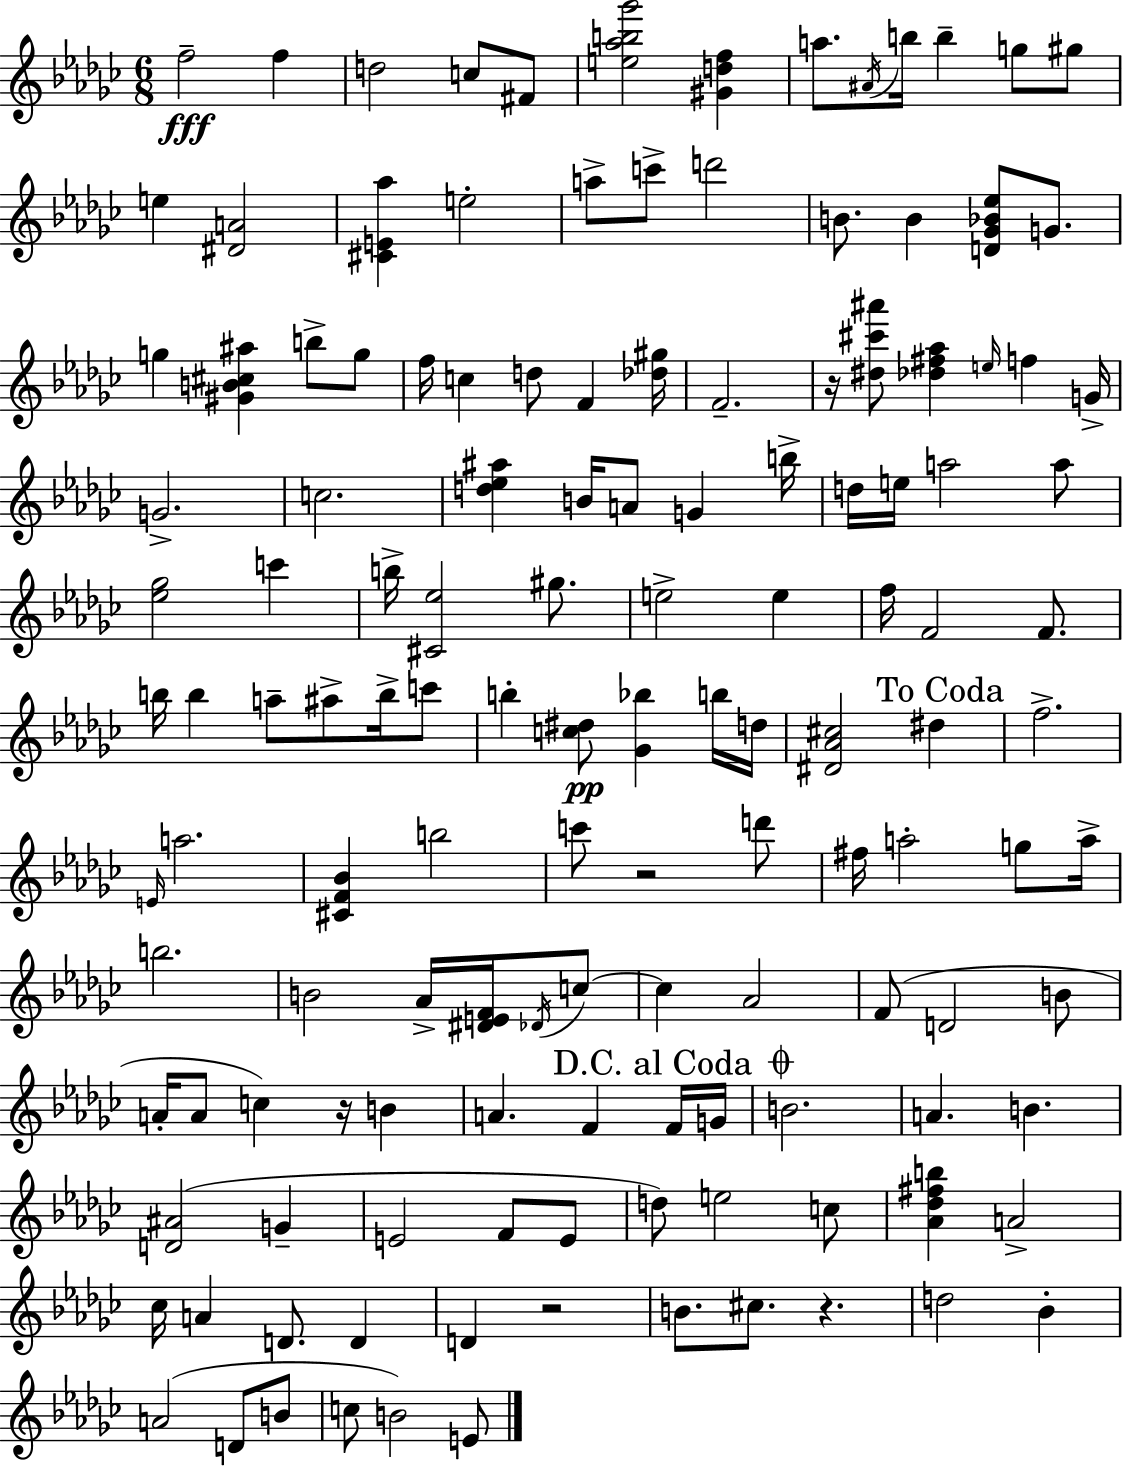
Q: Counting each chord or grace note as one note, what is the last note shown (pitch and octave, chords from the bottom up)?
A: E4